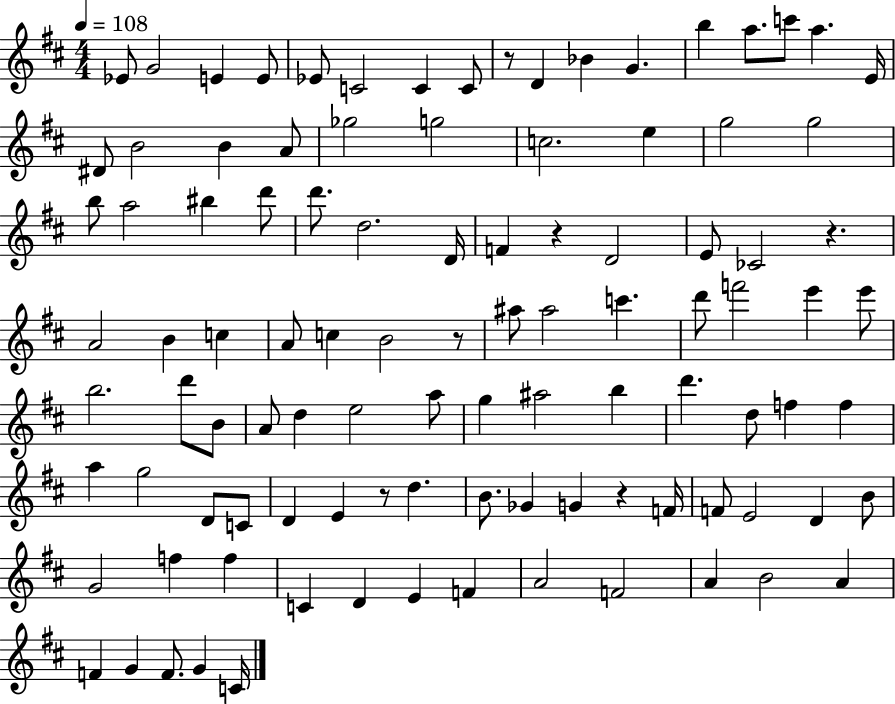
{
  \clef treble
  \numericTimeSignature
  \time 4/4
  \key d \major
  \tempo 4 = 108
  ees'8 g'2 e'4 e'8 | ees'8 c'2 c'4 c'8 | r8 d'4 bes'4 g'4. | b''4 a''8. c'''8 a''4. e'16 | \break dis'8 b'2 b'4 a'8 | ges''2 g''2 | c''2. e''4 | g''2 g''2 | \break b''8 a''2 bis''4 d'''8 | d'''8. d''2. d'16 | f'4 r4 d'2 | e'8 ces'2 r4. | \break a'2 b'4 c''4 | a'8 c''4 b'2 r8 | ais''8 ais''2 c'''4. | d'''8 f'''2 e'''4 e'''8 | \break b''2. d'''8 b'8 | a'8 d''4 e''2 a''8 | g''4 ais''2 b''4 | d'''4. d''8 f''4 f''4 | \break a''4 g''2 d'8 c'8 | d'4 e'4 r8 d''4. | b'8. ges'4 g'4 r4 f'16 | f'8 e'2 d'4 b'8 | \break g'2 f''4 f''4 | c'4 d'4 e'4 f'4 | a'2 f'2 | a'4 b'2 a'4 | \break f'4 g'4 f'8. g'4 c'16 | \bar "|."
}